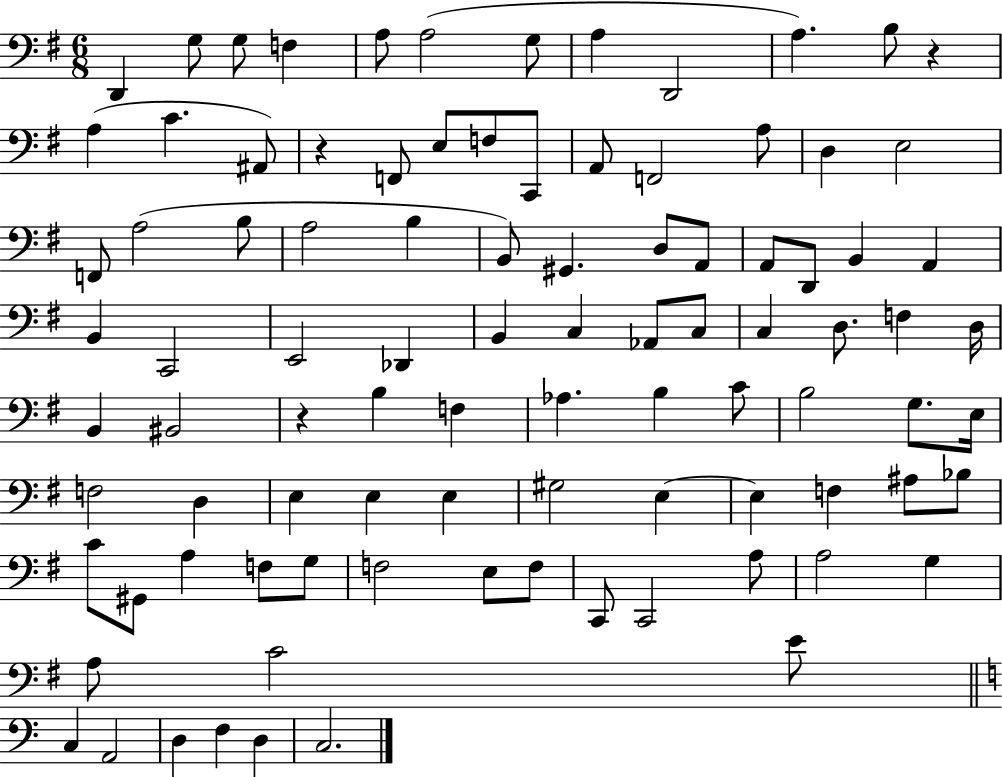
D2/q G3/e G3/e F3/q A3/e A3/h G3/e A3/q D2/h A3/q. B3/e R/q A3/q C4/q. A#2/e R/q F2/e E3/e F3/e C2/e A2/e F2/h A3/e D3/q E3/h F2/e A3/h B3/e A3/h B3/q B2/e G#2/q. D3/e A2/e A2/e D2/e B2/q A2/q B2/q C2/h E2/h Db2/q B2/q C3/q Ab2/e C3/e C3/q D3/e. F3/q D3/s B2/q B#2/h R/q B3/q F3/q Ab3/q. B3/q C4/e B3/h G3/e. E3/s F3/h D3/q E3/q E3/q E3/q G#3/h E3/q E3/q F3/q A#3/e Bb3/e C4/e G#2/e A3/q F3/e G3/e F3/h E3/e F3/e C2/e C2/h A3/e A3/h G3/q A3/e C4/h E4/e C3/q A2/h D3/q F3/q D3/q C3/h.